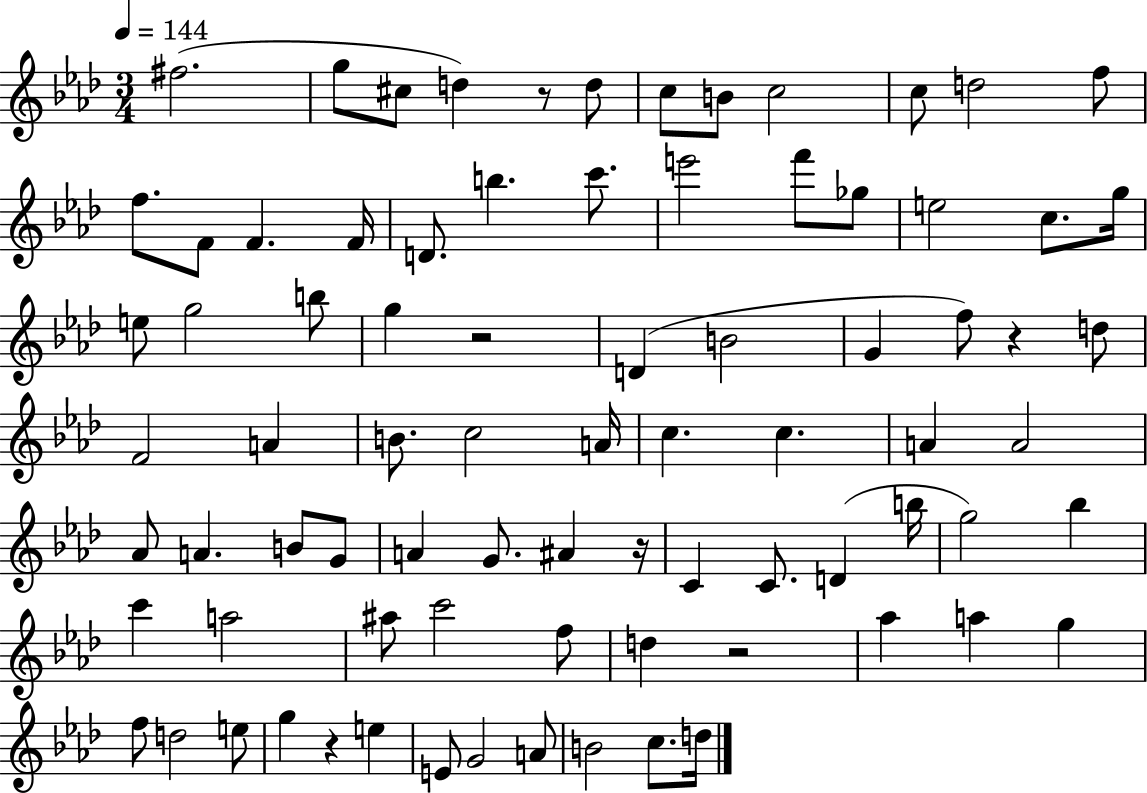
F#5/h. G5/e C#5/e D5/q R/e D5/e C5/e B4/e C5/h C5/e D5/h F5/e F5/e. F4/e F4/q. F4/s D4/e. B5/q. C6/e. E6/h F6/e Gb5/e E5/h C5/e. G5/s E5/e G5/h B5/e G5/q R/h D4/q B4/h G4/q F5/e R/q D5/e F4/h A4/q B4/e. C5/h A4/s C5/q. C5/q. A4/q A4/h Ab4/e A4/q. B4/e G4/e A4/q G4/e. A#4/q R/s C4/q C4/e. D4/q B5/s G5/h Bb5/q C6/q A5/h A#5/e C6/h F5/e D5/q R/h Ab5/q A5/q G5/q F5/e D5/h E5/e G5/q R/q E5/q E4/e G4/h A4/e B4/h C5/e. D5/s